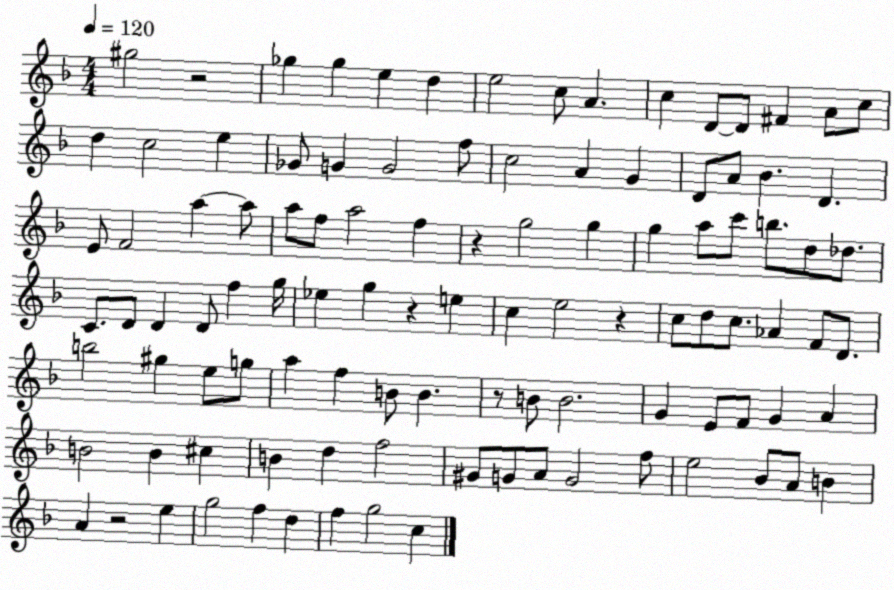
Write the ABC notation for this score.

X:1
T:
M:4/4
L:1/8
Q:1/4=120
K:F
^g4 z4 | _g2 _g2 e2 d2 | e4 c A3 | c2 D- D ^F2 A c |
d2 c4 e2 | _G =G2 =G4 f | c4 A2 G2 | D A B3 D3 |
E F4 a2- a | a f a4 f2 | z2 g4 g2 | g2 a c' =b3/2 d _d3/2 |
C3/2 D D2 D f2 g/2 | _e2 g2 z2 =e2 | c2 e4 z2 | c d c3/2 _A2 F D3/2 |
=b4 ^g2 e =g | a2 f2 =B =B3 | z =B =B6 | G2 E F G2 A2 |
=B4 =B2 ^c2 | =B2 d2 f4 | ^G =G A =G4 f | e4 B A =B2 |
A2 z4 e2 | g4 f2 d2 | f2 g4 c2 |]